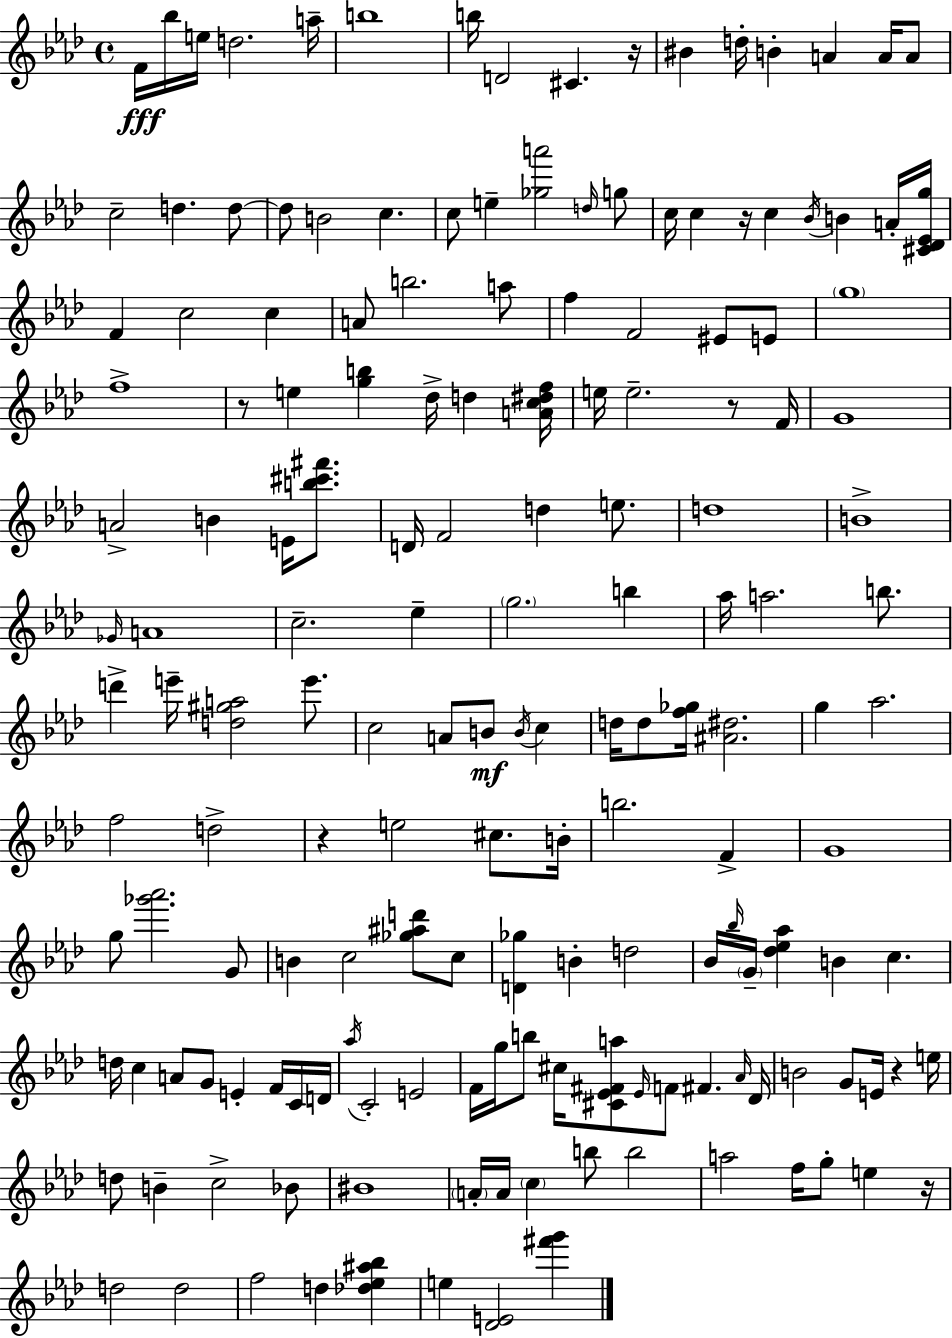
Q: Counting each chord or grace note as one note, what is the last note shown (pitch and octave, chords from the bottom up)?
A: [F#6,G6]